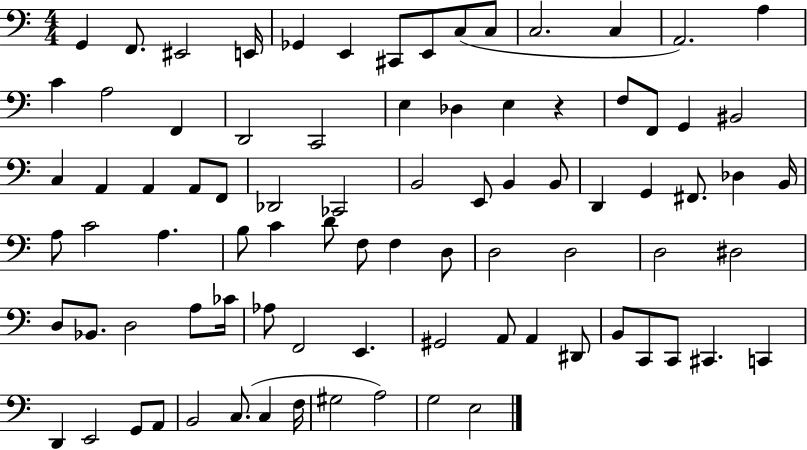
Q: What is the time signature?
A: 4/4